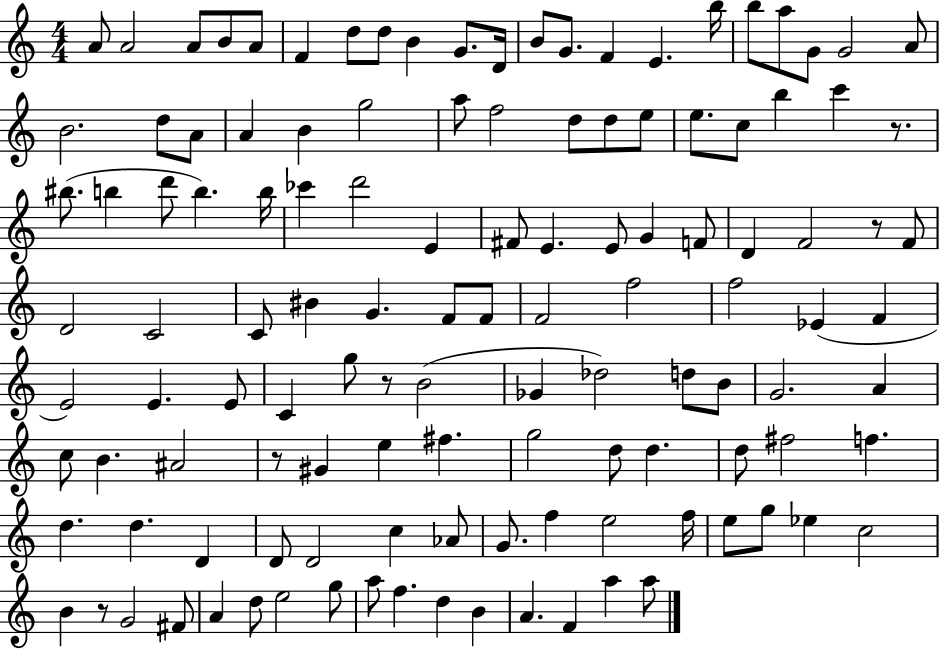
{
  \clef treble
  \numericTimeSignature
  \time 4/4
  \key c \major
  a'8 a'2 a'8 b'8 a'8 | f'4 d''8 d''8 b'4 g'8. d'16 | b'8 g'8. f'4 e'4. b''16 | b''8 a''8 g'8 g'2 a'8 | \break b'2. d''8 a'8 | a'4 b'4 g''2 | a''8 f''2 d''8 d''8 e''8 | e''8. c''8 b''4 c'''4 r8. | \break bis''8.( b''4 d'''8 b''4.) b''16 | ces'''4 d'''2 e'4 | fis'8 e'4. e'8 g'4 f'8 | d'4 f'2 r8 f'8 | \break d'2 c'2 | c'8 bis'4 g'4. f'8 f'8 | f'2 f''2 | f''2 ees'4( f'4 | \break e'2) e'4. e'8 | c'4 g''8 r8 b'2( | ges'4 des''2) d''8 b'8 | g'2. a'4 | \break c''8 b'4. ais'2 | r8 gis'4 e''4 fis''4. | g''2 d''8 d''4. | d''8 fis''2 f''4. | \break d''4. d''4. d'4 | d'8 d'2 c''4 aes'8 | g'8. f''4 e''2 f''16 | e''8 g''8 ees''4 c''2 | \break b'4 r8 g'2 fis'8 | a'4 d''8 e''2 g''8 | a''8 f''4. d''4 b'4 | a'4. f'4 a''4 a''8 | \break \bar "|."
}